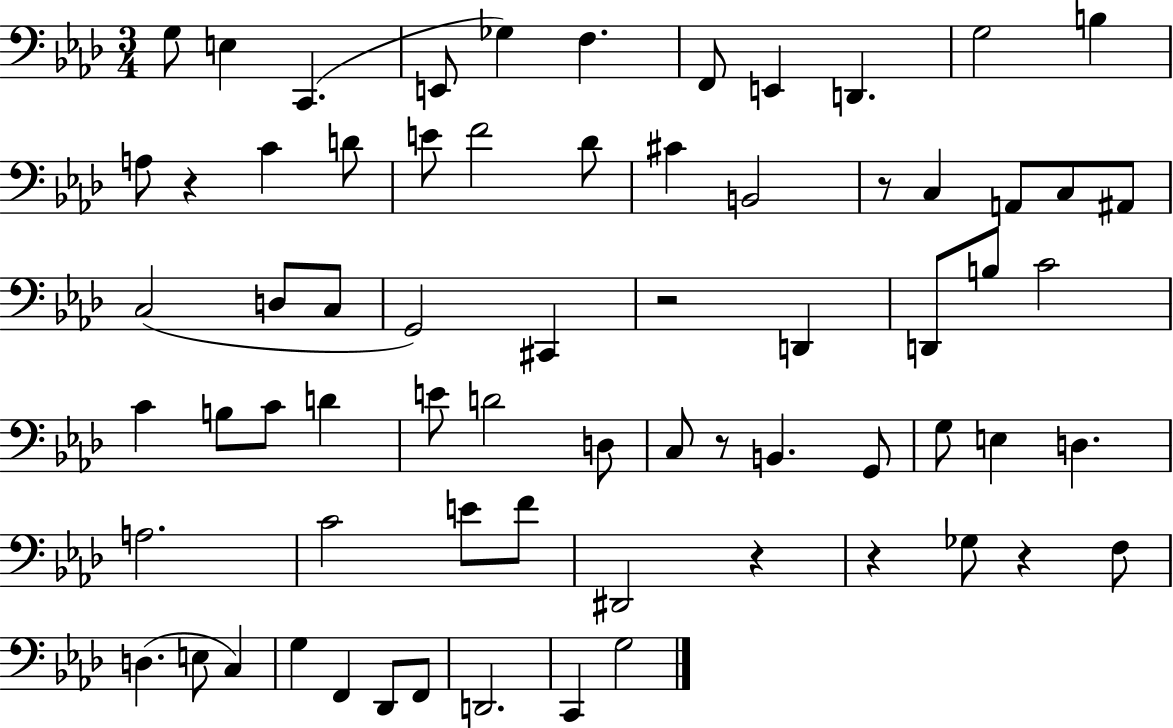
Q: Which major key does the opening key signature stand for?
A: Ab major